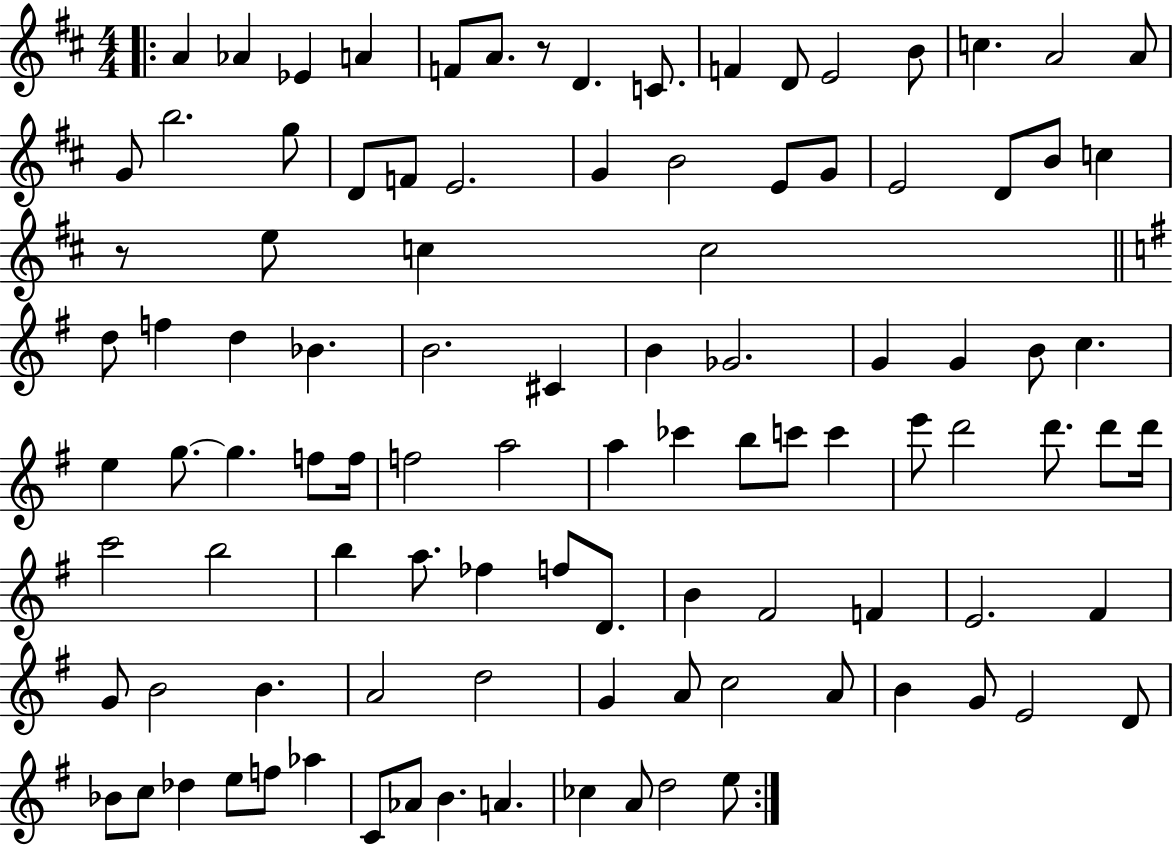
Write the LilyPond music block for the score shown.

{
  \clef treble
  \numericTimeSignature
  \time 4/4
  \key d \major
  \repeat volta 2 { \bar ".|:" a'4 aes'4 ees'4 a'4 | f'8 a'8. r8 d'4. c'8. | f'4 d'8 e'2 b'8 | c''4. a'2 a'8 | \break g'8 b''2. g''8 | d'8 f'8 e'2. | g'4 b'2 e'8 g'8 | e'2 d'8 b'8 c''4 | \break r8 e''8 c''4 c''2 | \bar "||" \break \key e \minor d''8 f''4 d''4 bes'4. | b'2. cis'4 | b'4 ges'2. | g'4 g'4 b'8 c''4. | \break e''4 g''8.~ g''4. f''8 f''16 | f''2 a''2 | a''4 ces'''4 b''8 c'''8 c'''4 | e'''8 d'''2 d'''8. d'''8 d'''16 | \break c'''2 b''2 | b''4 a''8. fes''4 f''8 d'8. | b'4 fis'2 f'4 | e'2. fis'4 | \break g'8 b'2 b'4. | a'2 d''2 | g'4 a'8 c''2 a'8 | b'4 g'8 e'2 d'8 | \break bes'8 c''8 des''4 e''8 f''8 aes''4 | c'8 aes'8 b'4. a'4. | ces''4 a'8 d''2 e''8 | }
}